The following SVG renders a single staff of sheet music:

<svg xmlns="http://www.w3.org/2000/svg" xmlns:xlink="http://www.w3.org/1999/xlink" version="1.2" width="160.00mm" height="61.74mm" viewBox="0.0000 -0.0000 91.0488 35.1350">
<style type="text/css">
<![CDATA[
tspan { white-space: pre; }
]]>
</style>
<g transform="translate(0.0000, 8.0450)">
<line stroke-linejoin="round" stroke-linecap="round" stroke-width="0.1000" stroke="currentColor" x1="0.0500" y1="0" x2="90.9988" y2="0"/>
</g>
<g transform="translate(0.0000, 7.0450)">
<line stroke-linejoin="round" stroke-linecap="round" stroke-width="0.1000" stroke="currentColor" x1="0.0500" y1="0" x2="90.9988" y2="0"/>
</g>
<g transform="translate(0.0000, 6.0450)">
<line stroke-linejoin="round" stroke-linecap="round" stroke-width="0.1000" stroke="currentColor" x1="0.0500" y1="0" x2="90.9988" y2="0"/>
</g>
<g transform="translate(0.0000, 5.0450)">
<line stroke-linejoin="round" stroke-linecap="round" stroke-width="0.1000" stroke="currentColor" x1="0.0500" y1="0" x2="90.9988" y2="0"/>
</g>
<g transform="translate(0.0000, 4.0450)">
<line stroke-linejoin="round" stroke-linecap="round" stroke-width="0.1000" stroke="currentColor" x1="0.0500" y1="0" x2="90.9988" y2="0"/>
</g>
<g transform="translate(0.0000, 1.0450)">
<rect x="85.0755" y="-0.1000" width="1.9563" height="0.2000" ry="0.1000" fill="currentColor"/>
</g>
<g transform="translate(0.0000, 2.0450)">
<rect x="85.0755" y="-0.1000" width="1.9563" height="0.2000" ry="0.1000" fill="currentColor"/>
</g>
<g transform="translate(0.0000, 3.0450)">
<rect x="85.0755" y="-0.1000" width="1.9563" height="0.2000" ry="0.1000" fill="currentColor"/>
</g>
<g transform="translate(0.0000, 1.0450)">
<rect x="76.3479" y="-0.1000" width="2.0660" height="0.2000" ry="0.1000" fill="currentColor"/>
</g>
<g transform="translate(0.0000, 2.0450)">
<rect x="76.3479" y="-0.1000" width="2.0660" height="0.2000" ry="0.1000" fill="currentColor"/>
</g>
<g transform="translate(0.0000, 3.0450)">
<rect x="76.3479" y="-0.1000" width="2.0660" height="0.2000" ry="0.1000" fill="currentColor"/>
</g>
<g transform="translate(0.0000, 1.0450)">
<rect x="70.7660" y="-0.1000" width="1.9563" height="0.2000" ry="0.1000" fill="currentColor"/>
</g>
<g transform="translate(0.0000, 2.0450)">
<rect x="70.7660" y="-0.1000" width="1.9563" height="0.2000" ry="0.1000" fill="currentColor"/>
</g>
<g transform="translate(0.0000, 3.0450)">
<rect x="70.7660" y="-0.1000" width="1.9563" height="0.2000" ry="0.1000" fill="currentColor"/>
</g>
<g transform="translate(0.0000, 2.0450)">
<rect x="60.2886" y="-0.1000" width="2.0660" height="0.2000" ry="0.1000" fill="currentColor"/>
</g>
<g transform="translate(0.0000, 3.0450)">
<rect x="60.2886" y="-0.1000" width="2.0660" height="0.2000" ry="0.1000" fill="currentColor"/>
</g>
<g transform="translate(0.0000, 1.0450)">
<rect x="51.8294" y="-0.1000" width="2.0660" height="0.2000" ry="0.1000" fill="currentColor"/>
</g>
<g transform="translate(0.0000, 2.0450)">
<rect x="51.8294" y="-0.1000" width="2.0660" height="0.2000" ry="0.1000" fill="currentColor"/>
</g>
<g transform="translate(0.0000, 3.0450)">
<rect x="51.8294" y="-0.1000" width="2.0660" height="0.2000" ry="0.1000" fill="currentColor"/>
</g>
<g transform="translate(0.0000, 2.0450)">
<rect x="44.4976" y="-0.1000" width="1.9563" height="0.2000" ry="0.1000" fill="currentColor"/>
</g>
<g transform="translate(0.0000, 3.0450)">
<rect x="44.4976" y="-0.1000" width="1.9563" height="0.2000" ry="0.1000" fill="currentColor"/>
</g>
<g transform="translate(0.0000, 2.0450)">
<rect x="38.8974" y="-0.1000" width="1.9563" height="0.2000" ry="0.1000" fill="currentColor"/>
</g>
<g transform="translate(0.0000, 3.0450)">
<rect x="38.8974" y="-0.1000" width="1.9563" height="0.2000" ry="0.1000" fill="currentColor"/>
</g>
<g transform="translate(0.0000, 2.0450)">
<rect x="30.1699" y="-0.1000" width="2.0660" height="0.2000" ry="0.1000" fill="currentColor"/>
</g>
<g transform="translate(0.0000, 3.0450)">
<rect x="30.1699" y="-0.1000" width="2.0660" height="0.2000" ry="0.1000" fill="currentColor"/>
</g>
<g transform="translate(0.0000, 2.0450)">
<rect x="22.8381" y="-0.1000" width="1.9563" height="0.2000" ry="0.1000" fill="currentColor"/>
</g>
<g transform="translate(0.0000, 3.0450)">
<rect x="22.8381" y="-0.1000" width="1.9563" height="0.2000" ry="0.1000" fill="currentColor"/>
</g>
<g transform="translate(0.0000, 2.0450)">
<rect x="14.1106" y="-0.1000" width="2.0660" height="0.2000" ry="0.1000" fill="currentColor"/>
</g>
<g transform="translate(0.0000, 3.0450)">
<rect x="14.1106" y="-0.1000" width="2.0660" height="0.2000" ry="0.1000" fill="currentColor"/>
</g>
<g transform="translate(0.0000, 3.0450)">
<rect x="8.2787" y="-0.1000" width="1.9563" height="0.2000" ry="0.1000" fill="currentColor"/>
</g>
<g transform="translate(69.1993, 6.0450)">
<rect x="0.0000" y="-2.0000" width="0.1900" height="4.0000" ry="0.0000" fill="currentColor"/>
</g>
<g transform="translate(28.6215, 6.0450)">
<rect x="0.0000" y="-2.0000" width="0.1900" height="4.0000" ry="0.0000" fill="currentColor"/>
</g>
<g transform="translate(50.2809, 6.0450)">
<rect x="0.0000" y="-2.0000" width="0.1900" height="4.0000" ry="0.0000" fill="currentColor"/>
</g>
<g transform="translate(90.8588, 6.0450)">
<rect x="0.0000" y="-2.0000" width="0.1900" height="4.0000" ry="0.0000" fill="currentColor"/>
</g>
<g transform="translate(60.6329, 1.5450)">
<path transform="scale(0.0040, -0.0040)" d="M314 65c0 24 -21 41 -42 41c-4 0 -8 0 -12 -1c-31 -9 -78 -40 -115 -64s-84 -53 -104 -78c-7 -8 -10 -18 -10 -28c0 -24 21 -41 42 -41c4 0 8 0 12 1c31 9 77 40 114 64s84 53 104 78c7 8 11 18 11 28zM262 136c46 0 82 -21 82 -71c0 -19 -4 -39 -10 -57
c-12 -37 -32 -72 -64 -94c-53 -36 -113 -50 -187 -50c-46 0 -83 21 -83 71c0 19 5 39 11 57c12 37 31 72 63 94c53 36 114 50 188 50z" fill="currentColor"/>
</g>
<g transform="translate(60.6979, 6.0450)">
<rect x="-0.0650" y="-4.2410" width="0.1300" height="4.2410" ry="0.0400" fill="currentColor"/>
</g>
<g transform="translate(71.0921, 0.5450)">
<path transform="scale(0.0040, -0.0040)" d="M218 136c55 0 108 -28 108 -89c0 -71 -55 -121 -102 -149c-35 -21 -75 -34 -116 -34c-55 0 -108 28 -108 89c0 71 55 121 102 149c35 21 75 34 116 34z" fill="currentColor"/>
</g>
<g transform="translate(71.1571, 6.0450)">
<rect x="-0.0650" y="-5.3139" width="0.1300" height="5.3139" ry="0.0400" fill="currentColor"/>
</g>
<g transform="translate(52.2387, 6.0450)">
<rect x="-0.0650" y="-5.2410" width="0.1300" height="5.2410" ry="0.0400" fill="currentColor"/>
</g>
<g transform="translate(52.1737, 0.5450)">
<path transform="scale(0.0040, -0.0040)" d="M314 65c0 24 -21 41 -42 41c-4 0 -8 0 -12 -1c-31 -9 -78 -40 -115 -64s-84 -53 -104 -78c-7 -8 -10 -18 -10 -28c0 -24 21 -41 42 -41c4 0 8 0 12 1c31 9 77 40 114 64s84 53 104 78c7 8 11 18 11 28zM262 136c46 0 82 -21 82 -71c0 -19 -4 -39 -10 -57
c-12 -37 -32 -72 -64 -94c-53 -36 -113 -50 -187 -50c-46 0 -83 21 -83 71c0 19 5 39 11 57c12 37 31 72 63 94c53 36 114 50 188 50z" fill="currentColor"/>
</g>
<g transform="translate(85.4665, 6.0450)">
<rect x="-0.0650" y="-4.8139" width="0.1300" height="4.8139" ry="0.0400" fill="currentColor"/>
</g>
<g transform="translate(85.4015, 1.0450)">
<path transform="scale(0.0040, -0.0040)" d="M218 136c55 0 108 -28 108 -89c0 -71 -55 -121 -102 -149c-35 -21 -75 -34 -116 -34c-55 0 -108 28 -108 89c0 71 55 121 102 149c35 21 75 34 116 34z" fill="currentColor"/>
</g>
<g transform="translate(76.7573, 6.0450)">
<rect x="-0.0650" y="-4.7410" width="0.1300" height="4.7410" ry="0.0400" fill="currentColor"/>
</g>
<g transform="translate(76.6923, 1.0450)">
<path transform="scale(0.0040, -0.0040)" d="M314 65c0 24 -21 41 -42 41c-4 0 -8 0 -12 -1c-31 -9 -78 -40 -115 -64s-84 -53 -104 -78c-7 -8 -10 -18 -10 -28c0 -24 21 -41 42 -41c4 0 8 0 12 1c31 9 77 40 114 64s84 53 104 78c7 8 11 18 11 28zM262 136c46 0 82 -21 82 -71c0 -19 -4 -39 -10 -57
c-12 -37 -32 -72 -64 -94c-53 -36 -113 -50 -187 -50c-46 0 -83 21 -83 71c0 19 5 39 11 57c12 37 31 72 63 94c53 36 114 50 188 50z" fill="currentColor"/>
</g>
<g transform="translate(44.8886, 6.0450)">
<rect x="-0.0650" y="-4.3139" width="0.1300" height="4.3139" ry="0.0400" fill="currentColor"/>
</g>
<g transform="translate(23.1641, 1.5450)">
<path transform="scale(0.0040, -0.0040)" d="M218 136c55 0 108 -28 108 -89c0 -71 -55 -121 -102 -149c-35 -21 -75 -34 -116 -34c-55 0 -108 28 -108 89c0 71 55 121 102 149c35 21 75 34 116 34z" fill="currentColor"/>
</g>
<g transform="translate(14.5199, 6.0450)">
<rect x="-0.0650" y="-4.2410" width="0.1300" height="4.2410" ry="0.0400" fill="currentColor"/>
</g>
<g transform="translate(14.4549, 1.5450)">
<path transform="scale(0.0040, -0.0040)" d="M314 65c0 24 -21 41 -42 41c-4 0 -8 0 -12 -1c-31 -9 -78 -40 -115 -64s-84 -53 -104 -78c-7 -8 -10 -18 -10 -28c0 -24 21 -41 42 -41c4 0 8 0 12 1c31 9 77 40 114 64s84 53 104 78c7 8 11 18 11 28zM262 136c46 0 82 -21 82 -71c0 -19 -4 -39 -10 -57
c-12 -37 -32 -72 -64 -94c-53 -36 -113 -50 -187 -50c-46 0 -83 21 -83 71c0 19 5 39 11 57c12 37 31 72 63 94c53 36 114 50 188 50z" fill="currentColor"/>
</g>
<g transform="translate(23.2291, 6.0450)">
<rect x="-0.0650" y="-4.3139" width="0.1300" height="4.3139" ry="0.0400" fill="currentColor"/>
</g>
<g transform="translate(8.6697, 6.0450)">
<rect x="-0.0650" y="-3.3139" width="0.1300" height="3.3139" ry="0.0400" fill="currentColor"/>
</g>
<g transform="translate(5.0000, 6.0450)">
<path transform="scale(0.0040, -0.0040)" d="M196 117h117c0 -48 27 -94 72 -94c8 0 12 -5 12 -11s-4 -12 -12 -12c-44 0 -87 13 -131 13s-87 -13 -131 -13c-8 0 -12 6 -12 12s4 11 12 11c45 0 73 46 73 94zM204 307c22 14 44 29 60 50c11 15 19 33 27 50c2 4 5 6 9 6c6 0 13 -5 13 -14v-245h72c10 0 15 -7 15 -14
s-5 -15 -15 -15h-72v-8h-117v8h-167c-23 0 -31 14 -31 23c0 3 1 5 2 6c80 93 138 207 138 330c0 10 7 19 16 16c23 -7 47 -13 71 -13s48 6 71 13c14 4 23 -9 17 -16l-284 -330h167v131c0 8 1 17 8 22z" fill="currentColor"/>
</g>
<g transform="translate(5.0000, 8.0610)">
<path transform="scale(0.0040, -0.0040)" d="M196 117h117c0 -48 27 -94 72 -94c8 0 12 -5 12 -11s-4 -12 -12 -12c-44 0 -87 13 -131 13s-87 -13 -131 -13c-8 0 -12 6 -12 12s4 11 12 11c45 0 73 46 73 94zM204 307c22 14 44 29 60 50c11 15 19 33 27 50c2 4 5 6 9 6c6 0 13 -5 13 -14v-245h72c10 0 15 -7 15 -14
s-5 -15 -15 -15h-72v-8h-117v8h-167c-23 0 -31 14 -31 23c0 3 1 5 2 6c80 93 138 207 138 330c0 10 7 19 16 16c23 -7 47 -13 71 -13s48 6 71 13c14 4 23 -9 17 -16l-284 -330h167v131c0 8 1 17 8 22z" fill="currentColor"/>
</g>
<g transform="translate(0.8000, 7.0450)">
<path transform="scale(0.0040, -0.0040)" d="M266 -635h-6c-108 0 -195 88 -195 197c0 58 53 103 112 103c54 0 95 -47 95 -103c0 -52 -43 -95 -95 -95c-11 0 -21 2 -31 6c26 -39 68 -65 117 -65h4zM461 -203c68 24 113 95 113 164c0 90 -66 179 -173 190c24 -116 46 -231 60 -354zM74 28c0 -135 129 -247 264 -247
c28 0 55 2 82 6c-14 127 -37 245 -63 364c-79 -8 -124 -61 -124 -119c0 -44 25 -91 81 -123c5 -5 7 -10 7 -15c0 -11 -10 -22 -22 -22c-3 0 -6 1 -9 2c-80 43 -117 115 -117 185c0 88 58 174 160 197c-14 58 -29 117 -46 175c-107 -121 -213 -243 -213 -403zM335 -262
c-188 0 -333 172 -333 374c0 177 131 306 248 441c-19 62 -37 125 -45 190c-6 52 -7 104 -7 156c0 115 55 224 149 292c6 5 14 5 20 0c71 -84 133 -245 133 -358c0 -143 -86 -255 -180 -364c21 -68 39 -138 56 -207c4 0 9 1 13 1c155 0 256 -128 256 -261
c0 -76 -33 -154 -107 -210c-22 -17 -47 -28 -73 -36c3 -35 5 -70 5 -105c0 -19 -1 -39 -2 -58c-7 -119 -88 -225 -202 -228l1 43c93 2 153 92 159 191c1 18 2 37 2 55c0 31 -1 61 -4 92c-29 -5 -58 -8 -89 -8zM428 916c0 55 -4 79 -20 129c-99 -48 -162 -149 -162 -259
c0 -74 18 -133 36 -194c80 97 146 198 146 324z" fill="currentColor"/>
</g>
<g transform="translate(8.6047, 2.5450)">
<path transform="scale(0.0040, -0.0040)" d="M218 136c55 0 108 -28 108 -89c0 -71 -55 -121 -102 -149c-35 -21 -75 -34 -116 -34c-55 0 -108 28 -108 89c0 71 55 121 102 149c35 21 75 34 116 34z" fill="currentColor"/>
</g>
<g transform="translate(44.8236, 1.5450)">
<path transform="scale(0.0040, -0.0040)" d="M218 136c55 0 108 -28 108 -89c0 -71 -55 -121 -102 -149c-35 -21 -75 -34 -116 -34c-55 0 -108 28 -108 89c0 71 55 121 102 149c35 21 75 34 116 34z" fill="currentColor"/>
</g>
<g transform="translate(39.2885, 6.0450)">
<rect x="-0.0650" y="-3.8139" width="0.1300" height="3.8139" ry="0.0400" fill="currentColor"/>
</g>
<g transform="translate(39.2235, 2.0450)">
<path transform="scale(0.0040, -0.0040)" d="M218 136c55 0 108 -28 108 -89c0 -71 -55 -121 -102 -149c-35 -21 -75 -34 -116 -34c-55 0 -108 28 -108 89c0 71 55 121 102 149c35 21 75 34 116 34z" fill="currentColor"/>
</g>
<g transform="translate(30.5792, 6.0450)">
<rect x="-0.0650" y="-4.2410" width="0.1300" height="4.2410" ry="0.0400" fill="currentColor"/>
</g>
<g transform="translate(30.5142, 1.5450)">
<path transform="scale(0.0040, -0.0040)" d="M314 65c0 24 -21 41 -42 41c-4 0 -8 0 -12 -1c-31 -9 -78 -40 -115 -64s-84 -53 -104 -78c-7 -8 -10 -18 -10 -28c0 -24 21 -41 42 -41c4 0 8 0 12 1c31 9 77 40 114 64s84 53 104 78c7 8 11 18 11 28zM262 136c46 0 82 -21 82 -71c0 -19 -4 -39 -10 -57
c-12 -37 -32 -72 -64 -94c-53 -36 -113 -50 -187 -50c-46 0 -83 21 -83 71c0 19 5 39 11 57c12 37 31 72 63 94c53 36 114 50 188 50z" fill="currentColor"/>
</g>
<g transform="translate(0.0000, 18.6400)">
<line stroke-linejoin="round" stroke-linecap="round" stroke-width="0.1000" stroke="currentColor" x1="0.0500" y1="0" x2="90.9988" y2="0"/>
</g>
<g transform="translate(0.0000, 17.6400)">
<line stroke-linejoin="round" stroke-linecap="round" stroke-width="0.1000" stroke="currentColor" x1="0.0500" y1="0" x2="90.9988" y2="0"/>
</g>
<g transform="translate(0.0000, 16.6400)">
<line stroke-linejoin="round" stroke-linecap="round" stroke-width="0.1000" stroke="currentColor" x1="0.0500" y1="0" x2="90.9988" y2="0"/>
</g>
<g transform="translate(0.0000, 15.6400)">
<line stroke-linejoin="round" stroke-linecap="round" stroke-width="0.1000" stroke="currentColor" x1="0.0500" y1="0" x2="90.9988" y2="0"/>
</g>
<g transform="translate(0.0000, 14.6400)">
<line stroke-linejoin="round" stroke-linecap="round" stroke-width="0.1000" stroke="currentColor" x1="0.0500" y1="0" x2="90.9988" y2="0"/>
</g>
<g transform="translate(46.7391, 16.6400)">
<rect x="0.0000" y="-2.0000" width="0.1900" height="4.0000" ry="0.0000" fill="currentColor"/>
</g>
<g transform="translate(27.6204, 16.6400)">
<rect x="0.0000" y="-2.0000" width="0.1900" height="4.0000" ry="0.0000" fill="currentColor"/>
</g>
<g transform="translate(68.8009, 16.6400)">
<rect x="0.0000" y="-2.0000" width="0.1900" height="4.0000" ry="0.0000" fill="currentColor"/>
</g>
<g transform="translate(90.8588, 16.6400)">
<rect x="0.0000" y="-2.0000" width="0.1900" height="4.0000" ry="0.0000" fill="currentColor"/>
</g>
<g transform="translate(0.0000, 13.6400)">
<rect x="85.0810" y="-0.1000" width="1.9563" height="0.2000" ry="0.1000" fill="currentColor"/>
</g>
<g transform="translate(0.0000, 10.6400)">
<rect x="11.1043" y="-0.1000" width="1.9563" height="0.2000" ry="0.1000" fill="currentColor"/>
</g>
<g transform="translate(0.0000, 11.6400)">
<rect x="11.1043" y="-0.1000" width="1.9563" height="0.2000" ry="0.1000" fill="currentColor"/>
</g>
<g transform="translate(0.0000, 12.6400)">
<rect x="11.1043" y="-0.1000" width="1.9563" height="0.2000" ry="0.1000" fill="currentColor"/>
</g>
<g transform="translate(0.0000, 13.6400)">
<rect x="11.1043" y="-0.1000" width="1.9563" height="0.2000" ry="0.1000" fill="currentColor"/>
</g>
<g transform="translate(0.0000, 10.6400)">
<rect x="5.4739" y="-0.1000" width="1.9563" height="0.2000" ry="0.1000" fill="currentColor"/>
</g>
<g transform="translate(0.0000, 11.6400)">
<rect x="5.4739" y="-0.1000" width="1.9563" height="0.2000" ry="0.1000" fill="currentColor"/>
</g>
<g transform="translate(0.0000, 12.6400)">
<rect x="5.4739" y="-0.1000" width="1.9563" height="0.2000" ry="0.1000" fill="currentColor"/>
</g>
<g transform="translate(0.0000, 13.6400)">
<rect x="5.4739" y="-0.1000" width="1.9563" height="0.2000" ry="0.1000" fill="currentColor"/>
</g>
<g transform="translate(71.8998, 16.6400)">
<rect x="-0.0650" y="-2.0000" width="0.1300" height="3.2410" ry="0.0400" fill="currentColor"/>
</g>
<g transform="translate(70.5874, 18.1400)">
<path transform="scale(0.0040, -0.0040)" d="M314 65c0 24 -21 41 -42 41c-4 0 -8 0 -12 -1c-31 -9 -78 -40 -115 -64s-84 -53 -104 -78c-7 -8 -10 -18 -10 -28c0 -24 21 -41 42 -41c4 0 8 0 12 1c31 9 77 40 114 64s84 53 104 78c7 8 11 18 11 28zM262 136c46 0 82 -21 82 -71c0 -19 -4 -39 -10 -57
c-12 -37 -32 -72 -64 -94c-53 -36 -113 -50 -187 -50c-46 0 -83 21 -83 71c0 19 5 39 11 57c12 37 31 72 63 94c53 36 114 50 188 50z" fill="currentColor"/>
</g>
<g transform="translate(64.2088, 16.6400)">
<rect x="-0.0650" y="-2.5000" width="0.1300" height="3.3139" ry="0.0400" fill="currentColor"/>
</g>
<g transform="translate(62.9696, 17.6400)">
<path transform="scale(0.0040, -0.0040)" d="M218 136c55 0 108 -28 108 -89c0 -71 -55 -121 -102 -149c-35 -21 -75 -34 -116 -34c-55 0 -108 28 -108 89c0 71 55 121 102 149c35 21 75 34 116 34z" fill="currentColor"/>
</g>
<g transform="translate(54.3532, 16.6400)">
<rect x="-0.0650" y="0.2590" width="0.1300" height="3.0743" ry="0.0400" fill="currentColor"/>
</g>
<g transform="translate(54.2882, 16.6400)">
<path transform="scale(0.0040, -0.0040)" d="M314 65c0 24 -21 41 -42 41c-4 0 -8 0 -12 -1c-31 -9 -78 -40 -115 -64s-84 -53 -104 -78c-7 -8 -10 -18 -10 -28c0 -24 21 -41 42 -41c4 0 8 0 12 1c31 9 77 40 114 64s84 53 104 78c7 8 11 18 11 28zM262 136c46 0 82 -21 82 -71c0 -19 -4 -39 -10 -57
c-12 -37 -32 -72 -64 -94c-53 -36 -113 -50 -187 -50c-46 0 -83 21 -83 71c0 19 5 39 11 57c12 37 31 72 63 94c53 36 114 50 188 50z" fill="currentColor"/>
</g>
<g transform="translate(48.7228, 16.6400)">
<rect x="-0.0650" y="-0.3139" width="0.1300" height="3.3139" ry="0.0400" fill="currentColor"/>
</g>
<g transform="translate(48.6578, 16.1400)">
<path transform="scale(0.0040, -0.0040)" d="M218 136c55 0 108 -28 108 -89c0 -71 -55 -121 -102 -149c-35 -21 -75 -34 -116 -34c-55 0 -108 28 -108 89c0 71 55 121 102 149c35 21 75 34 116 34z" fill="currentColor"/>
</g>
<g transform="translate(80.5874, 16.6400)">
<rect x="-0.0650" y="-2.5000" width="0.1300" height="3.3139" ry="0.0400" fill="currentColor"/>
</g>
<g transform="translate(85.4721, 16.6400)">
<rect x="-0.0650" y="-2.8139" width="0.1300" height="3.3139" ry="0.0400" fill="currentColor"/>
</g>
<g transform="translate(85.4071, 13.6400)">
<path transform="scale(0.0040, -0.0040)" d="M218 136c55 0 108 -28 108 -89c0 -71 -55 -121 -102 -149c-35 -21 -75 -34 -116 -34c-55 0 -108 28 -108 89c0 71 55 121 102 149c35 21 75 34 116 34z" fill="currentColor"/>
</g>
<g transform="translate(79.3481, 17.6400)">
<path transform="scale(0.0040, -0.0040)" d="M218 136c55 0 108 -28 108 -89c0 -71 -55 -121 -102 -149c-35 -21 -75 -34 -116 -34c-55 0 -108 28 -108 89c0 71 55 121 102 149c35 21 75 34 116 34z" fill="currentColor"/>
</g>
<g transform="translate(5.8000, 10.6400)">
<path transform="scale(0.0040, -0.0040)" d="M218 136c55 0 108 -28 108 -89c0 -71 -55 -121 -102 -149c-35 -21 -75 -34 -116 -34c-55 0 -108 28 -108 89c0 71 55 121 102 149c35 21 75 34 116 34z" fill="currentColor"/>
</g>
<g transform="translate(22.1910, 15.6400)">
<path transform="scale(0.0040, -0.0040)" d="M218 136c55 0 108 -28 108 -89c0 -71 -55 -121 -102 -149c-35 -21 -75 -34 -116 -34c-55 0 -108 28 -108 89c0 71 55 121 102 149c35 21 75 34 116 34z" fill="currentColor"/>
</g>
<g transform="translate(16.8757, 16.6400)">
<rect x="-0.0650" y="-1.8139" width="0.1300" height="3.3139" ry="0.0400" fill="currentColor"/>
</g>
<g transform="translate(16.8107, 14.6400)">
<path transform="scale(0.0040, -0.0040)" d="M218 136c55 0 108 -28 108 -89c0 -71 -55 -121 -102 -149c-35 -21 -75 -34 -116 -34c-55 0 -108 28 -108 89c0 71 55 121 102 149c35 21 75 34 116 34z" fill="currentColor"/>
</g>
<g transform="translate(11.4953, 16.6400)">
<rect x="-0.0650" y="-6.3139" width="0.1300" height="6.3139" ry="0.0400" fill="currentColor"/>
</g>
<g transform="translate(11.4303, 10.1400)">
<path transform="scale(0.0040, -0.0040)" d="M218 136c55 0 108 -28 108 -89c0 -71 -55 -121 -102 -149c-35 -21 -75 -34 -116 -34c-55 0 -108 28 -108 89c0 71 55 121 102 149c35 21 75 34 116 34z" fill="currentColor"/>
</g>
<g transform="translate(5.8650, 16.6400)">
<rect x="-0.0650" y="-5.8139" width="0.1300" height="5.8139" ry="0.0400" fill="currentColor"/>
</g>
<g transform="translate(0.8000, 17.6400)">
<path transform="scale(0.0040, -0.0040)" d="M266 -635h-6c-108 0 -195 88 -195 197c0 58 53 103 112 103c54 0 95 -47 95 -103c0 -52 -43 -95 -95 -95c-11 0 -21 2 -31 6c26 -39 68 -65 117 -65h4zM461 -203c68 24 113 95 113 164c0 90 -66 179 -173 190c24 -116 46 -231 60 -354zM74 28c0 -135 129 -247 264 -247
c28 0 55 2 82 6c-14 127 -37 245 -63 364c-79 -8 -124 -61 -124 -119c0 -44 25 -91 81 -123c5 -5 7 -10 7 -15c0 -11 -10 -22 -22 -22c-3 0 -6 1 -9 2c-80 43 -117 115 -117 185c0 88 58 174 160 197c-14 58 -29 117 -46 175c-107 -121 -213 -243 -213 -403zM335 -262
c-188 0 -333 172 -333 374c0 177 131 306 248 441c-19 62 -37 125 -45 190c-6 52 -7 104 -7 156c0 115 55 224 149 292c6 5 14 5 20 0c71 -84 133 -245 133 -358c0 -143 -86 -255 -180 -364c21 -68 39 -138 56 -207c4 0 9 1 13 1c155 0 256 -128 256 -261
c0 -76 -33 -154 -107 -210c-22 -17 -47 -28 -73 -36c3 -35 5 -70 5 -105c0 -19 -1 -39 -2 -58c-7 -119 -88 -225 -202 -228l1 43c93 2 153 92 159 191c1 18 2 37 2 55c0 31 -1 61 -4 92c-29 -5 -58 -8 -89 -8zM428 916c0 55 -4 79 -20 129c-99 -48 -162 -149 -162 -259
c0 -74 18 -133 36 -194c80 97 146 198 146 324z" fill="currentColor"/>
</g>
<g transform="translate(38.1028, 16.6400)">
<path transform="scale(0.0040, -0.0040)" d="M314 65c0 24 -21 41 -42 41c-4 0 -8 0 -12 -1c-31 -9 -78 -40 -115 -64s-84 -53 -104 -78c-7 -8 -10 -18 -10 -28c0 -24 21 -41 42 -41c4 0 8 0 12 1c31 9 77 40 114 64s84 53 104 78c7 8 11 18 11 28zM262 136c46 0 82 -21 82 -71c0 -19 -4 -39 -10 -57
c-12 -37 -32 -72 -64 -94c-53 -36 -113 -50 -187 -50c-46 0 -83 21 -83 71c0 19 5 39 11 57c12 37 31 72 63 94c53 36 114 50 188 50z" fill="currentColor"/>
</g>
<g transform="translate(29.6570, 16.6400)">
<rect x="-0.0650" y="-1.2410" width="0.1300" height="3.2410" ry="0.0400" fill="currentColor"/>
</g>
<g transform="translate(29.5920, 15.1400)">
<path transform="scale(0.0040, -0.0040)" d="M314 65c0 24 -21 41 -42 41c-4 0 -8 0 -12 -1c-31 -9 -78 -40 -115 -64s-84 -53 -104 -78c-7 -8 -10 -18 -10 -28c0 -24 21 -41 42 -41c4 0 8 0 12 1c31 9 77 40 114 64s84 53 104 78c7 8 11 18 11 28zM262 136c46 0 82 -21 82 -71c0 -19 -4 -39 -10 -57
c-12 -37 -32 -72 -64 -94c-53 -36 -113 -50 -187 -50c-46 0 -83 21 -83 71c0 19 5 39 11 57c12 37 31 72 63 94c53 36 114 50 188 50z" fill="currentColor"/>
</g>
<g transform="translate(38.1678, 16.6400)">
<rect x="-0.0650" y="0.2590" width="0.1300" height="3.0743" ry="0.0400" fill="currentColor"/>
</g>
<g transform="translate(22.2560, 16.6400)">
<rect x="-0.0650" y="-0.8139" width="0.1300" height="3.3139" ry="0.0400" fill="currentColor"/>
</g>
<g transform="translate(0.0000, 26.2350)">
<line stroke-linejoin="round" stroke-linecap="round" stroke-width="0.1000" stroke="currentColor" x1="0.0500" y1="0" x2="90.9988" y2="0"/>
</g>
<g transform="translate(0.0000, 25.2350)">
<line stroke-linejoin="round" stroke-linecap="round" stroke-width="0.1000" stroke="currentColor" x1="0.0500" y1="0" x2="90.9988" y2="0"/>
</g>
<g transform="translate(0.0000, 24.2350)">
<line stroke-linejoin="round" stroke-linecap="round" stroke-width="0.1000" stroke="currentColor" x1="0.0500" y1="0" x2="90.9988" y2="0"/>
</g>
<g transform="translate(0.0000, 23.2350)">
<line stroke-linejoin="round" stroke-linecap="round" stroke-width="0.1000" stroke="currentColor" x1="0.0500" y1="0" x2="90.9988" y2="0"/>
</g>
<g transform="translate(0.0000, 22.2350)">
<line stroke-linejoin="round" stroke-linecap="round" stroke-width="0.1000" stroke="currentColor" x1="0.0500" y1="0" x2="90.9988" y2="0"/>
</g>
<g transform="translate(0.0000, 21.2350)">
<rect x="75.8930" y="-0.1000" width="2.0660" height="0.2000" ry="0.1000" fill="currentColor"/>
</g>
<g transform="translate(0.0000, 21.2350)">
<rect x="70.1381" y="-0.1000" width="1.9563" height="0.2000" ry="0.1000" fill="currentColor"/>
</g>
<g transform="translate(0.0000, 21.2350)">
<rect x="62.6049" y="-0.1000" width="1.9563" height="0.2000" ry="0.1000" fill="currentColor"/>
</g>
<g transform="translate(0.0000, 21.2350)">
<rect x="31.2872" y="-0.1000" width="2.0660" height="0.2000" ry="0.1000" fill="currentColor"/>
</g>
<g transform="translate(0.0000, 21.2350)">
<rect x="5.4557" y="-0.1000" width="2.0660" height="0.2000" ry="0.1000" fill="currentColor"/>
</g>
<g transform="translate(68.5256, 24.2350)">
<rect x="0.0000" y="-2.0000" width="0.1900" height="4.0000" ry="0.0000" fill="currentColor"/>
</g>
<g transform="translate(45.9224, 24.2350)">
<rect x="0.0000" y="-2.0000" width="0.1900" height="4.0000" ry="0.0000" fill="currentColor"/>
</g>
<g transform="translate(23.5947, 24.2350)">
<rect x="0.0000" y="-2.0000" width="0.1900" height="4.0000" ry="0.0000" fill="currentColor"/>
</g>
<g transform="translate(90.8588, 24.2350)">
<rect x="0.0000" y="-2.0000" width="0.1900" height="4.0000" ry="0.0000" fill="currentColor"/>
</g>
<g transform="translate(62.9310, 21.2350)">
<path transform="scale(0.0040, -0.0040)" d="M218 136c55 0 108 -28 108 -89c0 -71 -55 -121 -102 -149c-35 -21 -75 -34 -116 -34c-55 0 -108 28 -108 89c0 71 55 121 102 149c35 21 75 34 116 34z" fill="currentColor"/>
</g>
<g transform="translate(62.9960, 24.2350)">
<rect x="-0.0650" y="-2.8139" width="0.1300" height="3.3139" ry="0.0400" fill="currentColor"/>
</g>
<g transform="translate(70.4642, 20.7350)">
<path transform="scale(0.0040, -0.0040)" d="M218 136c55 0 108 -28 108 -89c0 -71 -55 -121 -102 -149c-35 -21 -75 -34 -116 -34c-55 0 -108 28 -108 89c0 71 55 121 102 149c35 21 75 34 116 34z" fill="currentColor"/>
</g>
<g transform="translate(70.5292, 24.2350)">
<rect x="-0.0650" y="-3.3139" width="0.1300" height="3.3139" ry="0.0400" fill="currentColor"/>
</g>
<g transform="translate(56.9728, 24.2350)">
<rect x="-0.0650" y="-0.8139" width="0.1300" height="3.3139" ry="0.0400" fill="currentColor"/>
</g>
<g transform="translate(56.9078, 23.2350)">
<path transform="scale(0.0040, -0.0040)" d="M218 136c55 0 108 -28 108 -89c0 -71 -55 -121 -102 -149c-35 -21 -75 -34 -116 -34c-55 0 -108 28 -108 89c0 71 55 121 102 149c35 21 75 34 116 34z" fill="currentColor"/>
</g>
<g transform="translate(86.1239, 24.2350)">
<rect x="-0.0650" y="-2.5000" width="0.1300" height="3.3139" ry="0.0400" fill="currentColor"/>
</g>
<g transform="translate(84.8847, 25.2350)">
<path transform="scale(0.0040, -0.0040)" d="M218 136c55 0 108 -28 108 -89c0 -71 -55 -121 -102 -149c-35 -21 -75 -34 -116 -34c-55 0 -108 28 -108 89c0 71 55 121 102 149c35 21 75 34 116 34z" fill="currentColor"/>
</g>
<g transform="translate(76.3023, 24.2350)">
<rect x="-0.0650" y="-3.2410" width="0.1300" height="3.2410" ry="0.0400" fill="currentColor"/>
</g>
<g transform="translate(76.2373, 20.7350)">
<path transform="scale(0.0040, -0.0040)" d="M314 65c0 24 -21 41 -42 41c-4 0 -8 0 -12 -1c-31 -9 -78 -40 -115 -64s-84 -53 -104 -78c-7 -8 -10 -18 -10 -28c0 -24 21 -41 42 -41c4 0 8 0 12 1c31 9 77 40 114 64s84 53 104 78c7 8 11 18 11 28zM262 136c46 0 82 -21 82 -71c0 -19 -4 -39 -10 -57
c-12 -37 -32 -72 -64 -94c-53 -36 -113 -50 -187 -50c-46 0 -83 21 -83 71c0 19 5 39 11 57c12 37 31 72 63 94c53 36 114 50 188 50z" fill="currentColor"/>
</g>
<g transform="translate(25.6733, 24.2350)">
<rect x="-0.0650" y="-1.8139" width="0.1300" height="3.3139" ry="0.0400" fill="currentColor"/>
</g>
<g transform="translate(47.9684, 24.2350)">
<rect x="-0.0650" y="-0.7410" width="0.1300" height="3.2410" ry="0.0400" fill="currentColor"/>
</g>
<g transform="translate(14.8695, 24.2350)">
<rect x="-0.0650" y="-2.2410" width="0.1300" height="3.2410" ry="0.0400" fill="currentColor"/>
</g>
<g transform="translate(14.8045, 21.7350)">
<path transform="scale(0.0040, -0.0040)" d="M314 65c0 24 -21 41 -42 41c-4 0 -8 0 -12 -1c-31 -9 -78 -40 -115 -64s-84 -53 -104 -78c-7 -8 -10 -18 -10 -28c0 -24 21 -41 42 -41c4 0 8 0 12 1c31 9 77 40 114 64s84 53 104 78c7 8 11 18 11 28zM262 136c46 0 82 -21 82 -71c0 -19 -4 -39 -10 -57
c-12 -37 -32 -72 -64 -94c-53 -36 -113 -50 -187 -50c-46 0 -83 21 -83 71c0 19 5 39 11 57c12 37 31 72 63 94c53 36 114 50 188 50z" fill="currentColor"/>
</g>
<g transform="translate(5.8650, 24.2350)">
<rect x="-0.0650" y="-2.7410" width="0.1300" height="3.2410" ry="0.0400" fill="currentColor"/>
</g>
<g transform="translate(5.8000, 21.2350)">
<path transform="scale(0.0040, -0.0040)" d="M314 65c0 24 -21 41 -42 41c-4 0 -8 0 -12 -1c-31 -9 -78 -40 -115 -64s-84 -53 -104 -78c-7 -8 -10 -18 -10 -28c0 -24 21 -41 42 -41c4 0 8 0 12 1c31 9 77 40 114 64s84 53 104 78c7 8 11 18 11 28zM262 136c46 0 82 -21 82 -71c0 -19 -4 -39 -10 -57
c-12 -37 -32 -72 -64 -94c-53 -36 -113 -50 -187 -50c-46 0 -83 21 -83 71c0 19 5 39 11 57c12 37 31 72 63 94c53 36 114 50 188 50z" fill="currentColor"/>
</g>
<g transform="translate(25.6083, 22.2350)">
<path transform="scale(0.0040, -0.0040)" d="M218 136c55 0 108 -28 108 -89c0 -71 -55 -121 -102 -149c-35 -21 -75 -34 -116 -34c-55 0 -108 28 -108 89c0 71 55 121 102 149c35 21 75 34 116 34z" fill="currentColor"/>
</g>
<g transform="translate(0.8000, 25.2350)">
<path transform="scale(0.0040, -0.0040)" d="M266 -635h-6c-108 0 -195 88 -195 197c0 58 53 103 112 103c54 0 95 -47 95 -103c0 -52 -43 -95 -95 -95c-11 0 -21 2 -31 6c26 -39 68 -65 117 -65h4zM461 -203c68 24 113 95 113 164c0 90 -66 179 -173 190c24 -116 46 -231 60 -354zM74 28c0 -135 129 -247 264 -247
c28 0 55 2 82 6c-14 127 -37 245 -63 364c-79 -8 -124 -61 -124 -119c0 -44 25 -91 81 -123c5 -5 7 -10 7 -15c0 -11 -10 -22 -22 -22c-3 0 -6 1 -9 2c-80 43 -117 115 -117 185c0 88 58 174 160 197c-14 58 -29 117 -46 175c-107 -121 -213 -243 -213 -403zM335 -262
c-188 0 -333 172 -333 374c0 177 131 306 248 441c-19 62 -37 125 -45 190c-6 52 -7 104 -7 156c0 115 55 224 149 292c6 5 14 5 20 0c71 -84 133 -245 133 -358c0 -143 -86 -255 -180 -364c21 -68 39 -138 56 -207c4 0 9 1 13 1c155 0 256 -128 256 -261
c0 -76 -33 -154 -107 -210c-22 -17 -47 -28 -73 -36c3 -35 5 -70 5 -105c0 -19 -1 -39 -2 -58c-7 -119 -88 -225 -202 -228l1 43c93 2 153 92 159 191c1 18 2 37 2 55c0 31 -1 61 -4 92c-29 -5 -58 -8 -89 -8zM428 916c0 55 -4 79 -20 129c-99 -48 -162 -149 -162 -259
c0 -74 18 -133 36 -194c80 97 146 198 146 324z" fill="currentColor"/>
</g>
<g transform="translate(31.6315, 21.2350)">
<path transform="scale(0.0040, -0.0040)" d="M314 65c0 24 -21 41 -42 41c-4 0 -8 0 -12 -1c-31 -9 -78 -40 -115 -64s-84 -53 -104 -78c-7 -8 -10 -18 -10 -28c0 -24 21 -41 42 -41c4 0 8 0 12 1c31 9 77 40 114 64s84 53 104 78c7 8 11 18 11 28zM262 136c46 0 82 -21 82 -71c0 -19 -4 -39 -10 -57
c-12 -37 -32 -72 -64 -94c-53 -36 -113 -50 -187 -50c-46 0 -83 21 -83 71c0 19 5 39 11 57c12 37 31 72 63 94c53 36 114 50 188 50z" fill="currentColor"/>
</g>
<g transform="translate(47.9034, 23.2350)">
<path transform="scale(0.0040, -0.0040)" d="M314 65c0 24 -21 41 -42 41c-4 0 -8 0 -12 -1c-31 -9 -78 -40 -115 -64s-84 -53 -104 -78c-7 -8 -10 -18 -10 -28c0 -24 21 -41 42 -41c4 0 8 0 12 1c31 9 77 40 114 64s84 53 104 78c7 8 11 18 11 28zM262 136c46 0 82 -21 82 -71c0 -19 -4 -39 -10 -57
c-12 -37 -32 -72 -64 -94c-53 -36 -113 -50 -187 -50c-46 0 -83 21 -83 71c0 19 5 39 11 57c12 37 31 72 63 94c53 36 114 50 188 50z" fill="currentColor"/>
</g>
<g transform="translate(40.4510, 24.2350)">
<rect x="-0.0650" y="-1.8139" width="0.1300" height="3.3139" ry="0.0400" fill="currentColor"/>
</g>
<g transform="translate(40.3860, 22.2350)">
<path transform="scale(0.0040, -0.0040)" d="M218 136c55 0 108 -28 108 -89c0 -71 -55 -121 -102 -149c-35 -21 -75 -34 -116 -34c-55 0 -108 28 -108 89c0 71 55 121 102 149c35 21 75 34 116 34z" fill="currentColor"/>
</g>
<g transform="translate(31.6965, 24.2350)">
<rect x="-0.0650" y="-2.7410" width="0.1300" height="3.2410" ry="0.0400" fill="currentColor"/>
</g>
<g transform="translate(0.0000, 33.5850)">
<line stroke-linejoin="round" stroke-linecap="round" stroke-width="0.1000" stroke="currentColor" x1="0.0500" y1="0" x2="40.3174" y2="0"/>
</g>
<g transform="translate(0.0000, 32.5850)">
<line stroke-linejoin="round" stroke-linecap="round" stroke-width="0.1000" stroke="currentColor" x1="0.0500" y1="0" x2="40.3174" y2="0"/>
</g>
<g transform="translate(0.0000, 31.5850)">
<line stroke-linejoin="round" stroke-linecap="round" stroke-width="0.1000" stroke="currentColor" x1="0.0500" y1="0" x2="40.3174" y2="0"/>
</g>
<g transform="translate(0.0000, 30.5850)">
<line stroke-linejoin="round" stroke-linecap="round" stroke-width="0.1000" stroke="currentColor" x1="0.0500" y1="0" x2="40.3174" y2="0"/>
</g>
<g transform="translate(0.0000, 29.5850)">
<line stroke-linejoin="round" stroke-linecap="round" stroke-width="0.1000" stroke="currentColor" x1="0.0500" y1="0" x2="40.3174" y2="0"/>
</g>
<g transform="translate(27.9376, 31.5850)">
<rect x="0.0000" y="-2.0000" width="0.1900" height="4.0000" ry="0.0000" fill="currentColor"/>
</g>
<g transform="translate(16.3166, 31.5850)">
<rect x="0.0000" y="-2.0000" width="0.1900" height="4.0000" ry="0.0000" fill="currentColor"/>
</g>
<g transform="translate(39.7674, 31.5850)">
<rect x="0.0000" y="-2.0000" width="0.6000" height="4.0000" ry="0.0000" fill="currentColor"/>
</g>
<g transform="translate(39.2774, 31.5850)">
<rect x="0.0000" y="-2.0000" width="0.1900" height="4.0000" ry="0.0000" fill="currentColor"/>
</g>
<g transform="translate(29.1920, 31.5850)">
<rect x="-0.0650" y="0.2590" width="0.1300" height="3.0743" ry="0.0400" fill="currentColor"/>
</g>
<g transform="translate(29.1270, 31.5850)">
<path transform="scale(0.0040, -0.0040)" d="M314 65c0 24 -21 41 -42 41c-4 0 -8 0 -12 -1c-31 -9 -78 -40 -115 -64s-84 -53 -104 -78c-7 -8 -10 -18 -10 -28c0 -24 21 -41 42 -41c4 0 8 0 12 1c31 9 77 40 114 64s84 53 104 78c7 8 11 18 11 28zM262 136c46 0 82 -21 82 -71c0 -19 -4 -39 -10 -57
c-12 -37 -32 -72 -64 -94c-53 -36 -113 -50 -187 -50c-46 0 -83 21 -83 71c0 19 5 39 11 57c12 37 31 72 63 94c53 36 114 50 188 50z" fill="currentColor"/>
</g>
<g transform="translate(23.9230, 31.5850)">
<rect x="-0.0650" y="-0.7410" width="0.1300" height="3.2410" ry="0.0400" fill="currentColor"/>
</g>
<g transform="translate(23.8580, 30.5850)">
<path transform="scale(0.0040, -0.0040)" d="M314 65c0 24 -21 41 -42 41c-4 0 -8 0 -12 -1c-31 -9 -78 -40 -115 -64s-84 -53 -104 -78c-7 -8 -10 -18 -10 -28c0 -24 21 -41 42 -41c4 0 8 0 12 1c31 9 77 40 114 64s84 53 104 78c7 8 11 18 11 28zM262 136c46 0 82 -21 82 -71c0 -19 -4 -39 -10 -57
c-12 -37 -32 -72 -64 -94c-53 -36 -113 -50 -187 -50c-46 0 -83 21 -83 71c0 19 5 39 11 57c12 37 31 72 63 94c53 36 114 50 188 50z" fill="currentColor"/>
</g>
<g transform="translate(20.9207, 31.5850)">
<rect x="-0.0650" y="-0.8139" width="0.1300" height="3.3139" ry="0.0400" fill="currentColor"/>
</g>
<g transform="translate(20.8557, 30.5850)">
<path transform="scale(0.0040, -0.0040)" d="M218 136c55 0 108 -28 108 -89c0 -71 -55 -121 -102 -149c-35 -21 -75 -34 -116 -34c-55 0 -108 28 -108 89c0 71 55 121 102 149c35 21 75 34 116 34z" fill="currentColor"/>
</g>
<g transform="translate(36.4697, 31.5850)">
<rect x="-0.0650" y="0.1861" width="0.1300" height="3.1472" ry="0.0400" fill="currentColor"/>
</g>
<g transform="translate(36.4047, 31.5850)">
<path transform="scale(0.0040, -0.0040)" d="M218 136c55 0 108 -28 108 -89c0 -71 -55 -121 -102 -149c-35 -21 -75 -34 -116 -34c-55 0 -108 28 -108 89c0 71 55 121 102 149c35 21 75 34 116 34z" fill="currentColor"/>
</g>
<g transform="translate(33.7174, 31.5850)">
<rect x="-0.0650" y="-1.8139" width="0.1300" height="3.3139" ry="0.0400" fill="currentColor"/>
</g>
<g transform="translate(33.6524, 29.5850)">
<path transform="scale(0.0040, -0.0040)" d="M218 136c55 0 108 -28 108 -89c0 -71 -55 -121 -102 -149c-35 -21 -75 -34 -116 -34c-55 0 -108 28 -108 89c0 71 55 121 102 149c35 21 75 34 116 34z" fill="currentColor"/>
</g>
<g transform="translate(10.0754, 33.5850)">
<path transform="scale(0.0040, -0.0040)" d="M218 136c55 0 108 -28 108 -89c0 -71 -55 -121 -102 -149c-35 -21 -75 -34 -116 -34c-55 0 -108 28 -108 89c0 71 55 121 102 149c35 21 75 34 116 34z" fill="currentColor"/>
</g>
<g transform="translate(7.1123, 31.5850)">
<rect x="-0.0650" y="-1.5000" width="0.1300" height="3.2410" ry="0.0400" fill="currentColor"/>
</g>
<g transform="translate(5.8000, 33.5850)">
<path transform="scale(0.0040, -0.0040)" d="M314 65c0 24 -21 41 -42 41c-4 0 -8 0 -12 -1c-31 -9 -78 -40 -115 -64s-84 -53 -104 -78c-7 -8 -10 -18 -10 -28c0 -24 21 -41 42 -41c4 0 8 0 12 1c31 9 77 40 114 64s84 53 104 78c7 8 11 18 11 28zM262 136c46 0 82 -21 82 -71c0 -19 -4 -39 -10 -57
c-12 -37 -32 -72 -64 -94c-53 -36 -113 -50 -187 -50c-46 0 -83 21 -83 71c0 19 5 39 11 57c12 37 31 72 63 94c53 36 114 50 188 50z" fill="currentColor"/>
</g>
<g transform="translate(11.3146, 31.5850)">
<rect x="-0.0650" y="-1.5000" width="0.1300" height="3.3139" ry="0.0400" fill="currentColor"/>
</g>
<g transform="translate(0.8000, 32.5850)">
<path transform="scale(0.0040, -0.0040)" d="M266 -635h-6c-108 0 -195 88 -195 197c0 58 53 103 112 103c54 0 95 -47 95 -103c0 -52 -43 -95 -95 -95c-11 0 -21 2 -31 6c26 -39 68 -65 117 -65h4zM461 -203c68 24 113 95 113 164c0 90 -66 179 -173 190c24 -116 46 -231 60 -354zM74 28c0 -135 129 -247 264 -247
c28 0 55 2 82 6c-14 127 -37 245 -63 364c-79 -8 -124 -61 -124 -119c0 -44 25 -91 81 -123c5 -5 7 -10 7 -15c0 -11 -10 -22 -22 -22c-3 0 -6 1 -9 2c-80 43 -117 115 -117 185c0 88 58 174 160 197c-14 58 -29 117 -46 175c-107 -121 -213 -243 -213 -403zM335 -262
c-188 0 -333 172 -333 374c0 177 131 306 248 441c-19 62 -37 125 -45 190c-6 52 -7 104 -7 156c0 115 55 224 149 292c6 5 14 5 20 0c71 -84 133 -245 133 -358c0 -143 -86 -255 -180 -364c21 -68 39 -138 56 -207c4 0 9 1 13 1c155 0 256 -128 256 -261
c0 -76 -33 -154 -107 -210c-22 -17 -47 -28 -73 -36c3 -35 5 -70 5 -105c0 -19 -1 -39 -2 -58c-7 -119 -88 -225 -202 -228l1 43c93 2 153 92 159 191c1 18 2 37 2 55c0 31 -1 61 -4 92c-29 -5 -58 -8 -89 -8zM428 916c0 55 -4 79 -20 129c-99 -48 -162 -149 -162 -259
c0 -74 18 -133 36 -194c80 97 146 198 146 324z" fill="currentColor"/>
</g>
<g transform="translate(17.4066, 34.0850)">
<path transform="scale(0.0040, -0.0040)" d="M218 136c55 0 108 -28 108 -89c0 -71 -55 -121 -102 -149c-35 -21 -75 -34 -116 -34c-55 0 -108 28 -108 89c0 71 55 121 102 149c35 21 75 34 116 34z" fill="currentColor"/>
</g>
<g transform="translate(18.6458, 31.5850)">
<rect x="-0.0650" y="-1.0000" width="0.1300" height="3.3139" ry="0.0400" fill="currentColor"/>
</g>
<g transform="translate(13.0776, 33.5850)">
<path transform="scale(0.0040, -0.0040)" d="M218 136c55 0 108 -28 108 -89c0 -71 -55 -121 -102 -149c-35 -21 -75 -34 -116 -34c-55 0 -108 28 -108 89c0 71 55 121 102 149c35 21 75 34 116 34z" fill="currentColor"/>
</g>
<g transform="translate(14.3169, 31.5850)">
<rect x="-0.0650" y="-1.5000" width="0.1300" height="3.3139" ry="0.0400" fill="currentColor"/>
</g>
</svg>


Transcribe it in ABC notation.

X:1
T:
M:4/4
L:1/8
K:C
b2 d'4 d'2 | d'4 c'2 d'2 | f'4 d'4 | f'2 e'4 e'2 |
g'2 a'2 f2 d2 | e4 B4 | c2 B4 G2 | F4 G2 a2 |
a4 g4 | f2 a4 f2 | d4 d2 a2 | b2 b4 G2 |
E4 E2 E2 | D2 d2 d4 | B4 f2 B2 |]